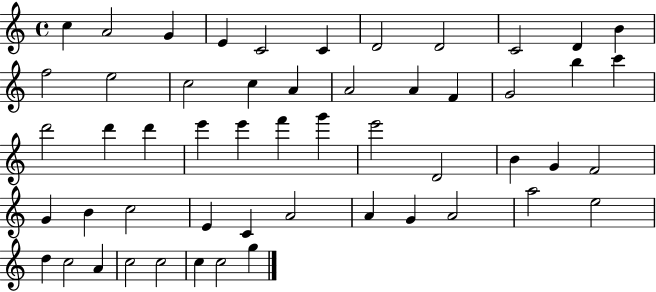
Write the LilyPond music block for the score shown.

{
  \clef treble
  \time 4/4
  \defaultTimeSignature
  \key c \major
  c''4 a'2 g'4 | e'4 c'2 c'4 | d'2 d'2 | c'2 d'4 b'4 | \break f''2 e''2 | c''2 c''4 a'4 | a'2 a'4 f'4 | g'2 b''4 c'''4 | \break d'''2 d'''4 d'''4 | e'''4 e'''4 f'''4 g'''4 | e'''2 d'2 | b'4 g'4 f'2 | \break g'4 b'4 c''2 | e'4 c'4 a'2 | a'4 g'4 a'2 | a''2 e''2 | \break d''4 c''2 a'4 | c''2 c''2 | c''4 c''2 g''4 | \bar "|."
}